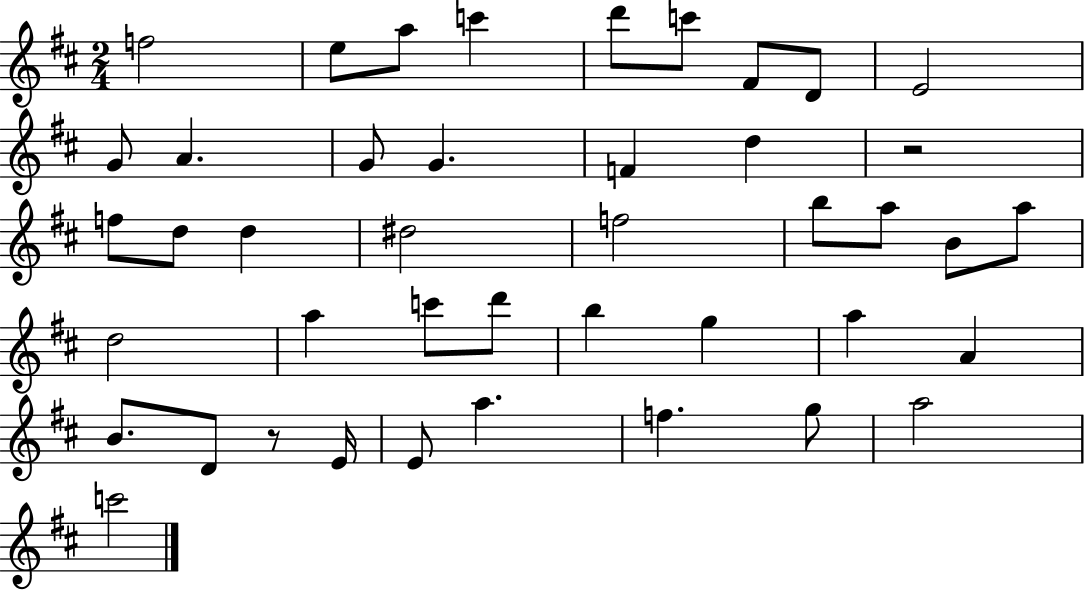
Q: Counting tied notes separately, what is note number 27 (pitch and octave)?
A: C6